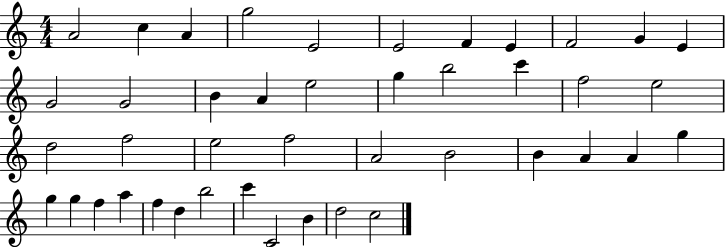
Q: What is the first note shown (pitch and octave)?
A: A4